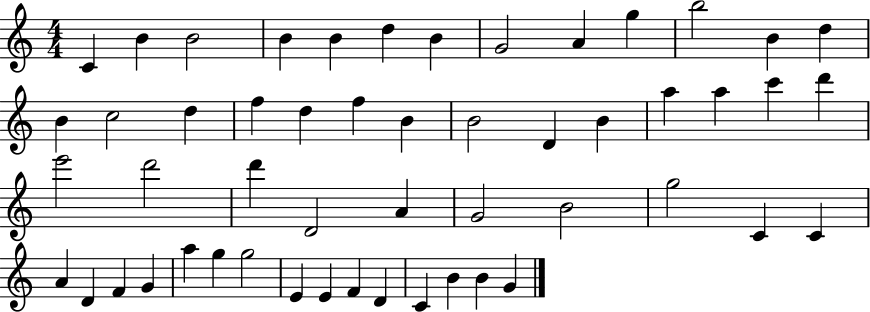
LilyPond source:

{
  \clef treble
  \numericTimeSignature
  \time 4/4
  \key c \major
  c'4 b'4 b'2 | b'4 b'4 d''4 b'4 | g'2 a'4 g''4 | b''2 b'4 d''4 | \break b'4 c''2 d''4 | f''4 d''4 f''4 b'4 | b'2 d'4 b'4 | a''4 a''4 c'''4 d'''4 | \break e'''2 d'''2 | d'''4 d'2 a'4 | g'2 b'2 | g''2 c'4 c'4 | \break a'4 d'4 f'4 g'4 | a''4 g''4 g''2 | e'4 e'4 f'4 d'4 | c'4 b'4 b'4 g'4 | \break \bar "|."
}